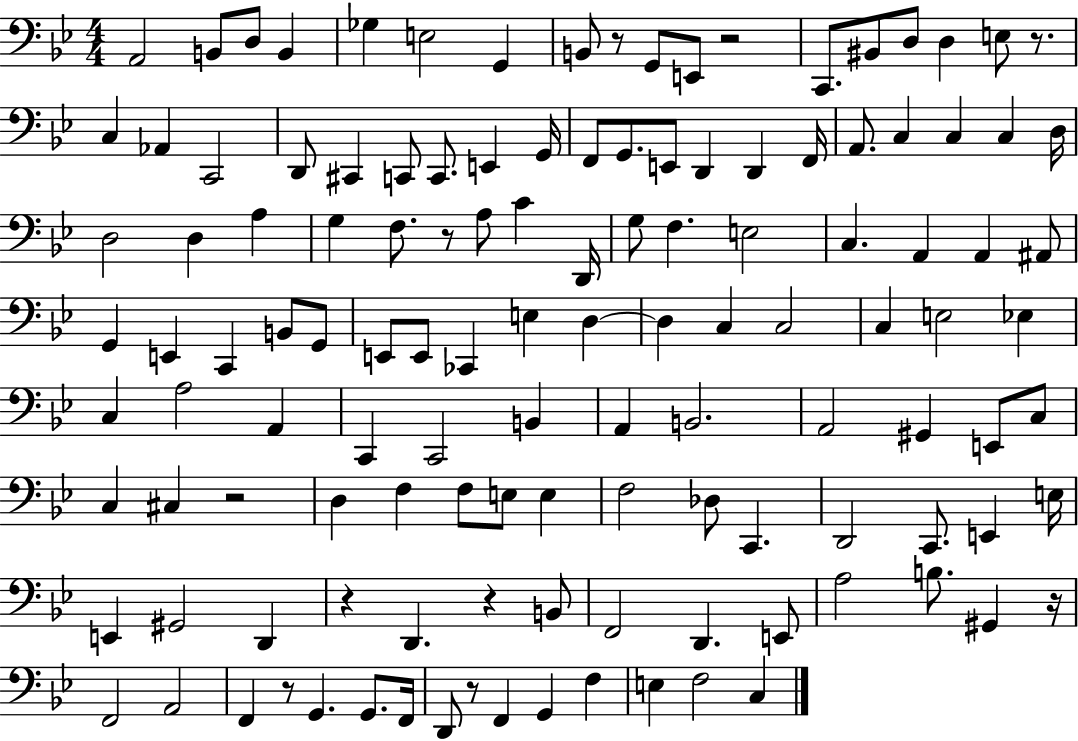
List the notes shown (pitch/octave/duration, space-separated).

A2/h B2/e D3/e B2/q Gb3/q E3/h G2/q B2/e R/e G2/e E2/e R/h C2/e. B#2/e D3/e D3/q E3/e R/e. C3/q Ab2/q C2/h D2/e C#2/q C2/e C2/e. E2/q G2/s F2/e G2/e. E2/e D2/q D2/q F2/s A2/e. C3/q C3/q C3/q D3/s D3/h D3/q A3/q G3/q F3/e. R/e A3/e C4/q D2/s G3/e F3/q. E3/h C3/q. A2/q A2/q A#2/e G2/q E2/q C2/q B2/e G2/e E2/e E2/e Cb2/q E3/q D3/q D3/q C3/q C3/h C3/q E3/h Eb3/q C3/q A3/h A2/q C2/q C2/h B2/q A2/q B2/h. A2/h G#2/q E2/e C3/e C3/q C#3/q R/h D3/q F3/q F3/e E3/e E3/q F3/h Db3/e C2/q. D2/h C2/e. E2/q E3/s E2/q G#2/h D2/q R/q D2/q. R/q B2/e F2/h D2/q. E2/e A3/h B3/e. G#2/q R/s F2/h A2/h F2/q R/e G2/q. G2/e. F2/s D2/e R/e F2/q G2/q F3/q E3/q F3/h C3/q